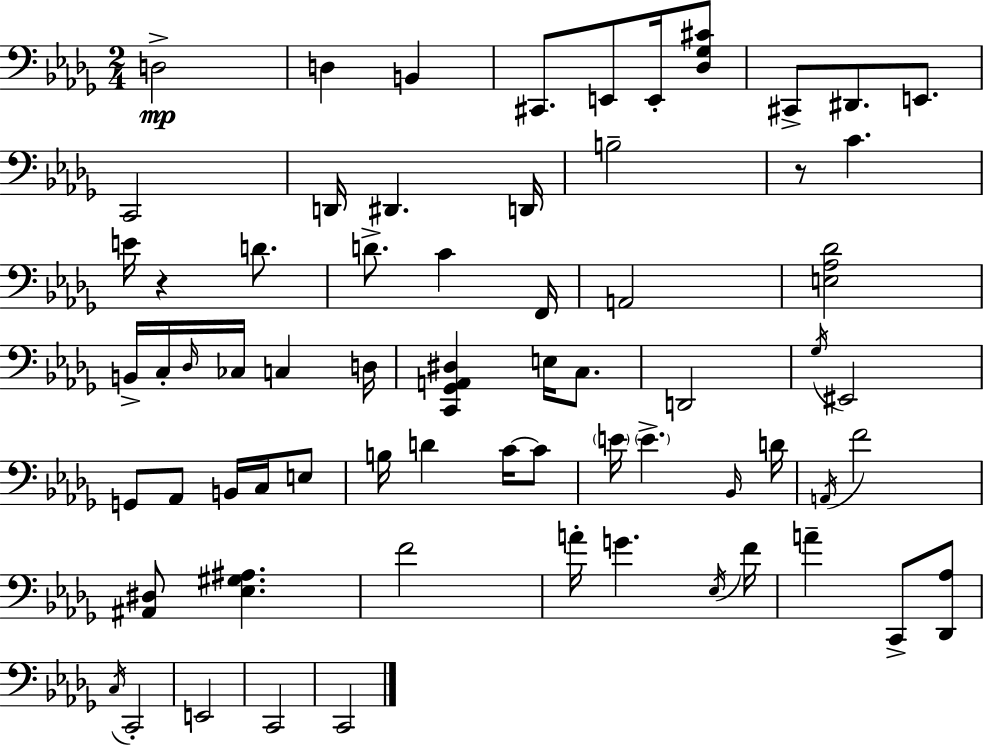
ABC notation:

X:1
T:
M:2/4
L:1/8
K:Bbm clef=bass
!mp!!accent!=D,4 | =D,2 =B,,2 | ^C,,3/2 =E,, .=E,,/2 [D,G,^C] | !accent!^C,, ^D,,3/2 =E,,3/2 |
C,,4 | =D,,/2 ^D,,3 =D,,/2 | !tenuto!=B,4 | z C3 |
=E/2 z2 =D3/2 | !accent!=D3/2 C2 F,,/2 | =A,,4 | [=E,A,D]4 |
!accent!=B,,/2 .C,/2 {D,/2} _C,/2 =C,2 =D,/2 | [C,,G,,=A,,^D,]2 =E,/2 C,3/2 | =D,,4 | {/G,/2} ^E,,4 |
=G,, A,, =B,,/2 C,/2 =E, | =B,/2 =D2 C/2- C | =E/2 !accent!=E3 {B,,/2} =D/2 | {/=A,,/2} F4 |
[^A,,^D,] [E,^G,^A,]3 | F4 | .=A/2 =G3 {/E,/2} F/2 | !tenuto!=A2 !accent!C,, [D,,_A,] |
{/C,/2} .C,,4 | =E,,4 | C,,4 | C,,4 |]